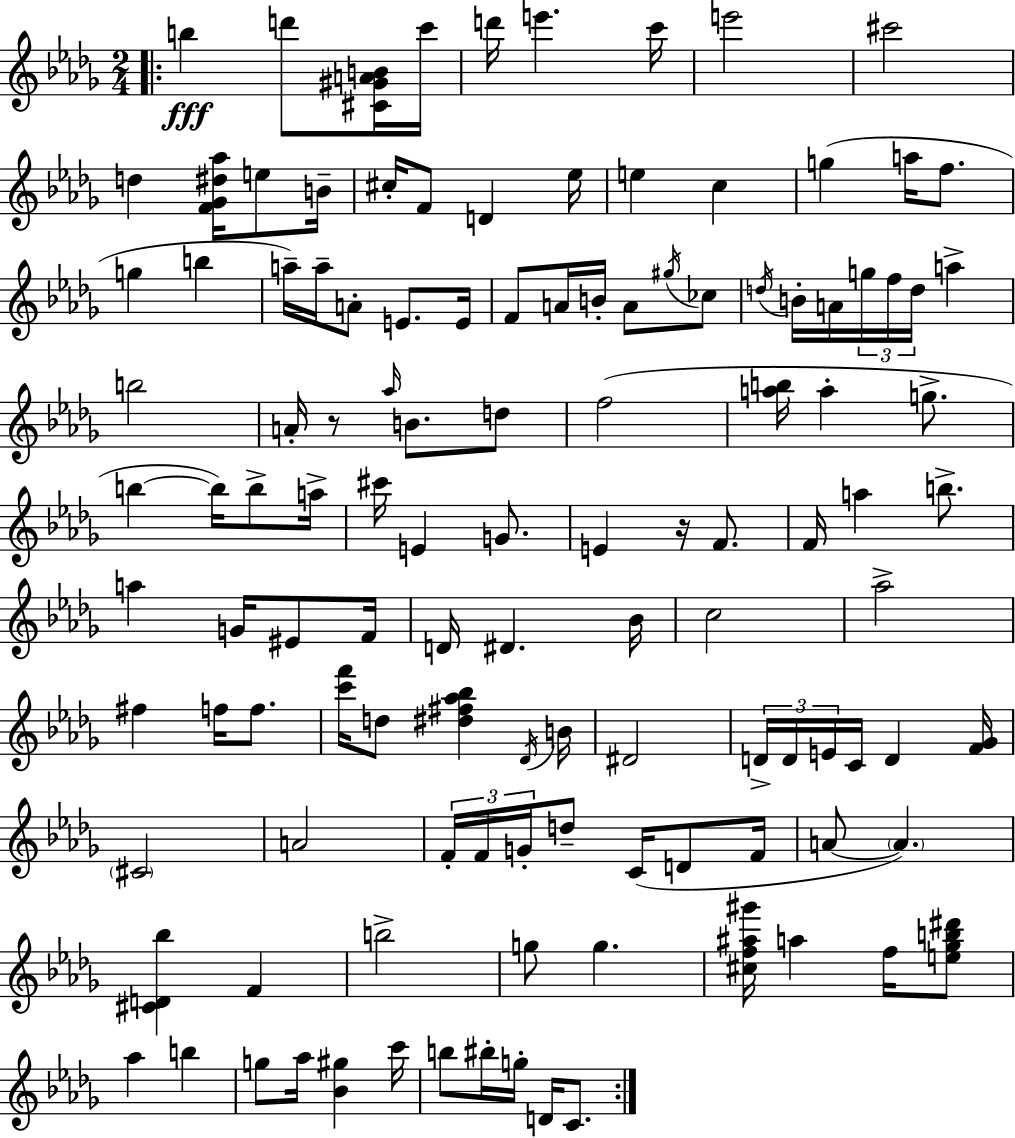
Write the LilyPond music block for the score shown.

{
  \clef treble
  \numericTimeSignature
  \time 2/4
  \key bes \minor
  \repeat volta 2 { \bar ".|:" b''4\fff d'''8 <cis' gis' a' b'>16 c'''16 | d'''16 e'''4. c'''16 | e'''2 | cis'''2 | \break d''4 <f' ges' dis'' aes''>16 e''8 b'16-- | cis''16-. f'8 d'4 ees''16 | e''4 c''4 | g''4( a''16 f''8. | \break g''4 b''4 | a''16--) a''16-- a'8-. e'8. e'16 | f'8 a'16 b'16-. a'8 \acciaccatura { gis''16 } ces''8 | \acciaccatura { d''16 } b'16-. a'16 \tuplet 3/2 { g''16 f''16 d''16 } a''4-> | \break b''2 | a'16-. r8 \grace { aes''16 } b'8. d''8 | f''2( | <a'' b''>16 a''4-. g''8.-> | \break b''4~ b''16) b''8-> a''16-> | cis'''16 e'4 g'8. | e'4 r16 f'8. | f'16 a''4 b''8.-> | \break a''4 g'16 eis'8 f'16 | d'16 dis'4. bes'16 | c''2 | aes''2-> | \break fis''4 f''16 f''8. | <c''' f'''>16 d''8 <dis'' fis'' aes'' bes''>4 \acciaccatura { des'16 } b'16 | dis'2 | \tuplet 3/2 { d'16-> d'16 e'16 } c'16 d'4 <f' ges'>16 | \break \parenthesize cis'2 | a'2 | \tuplet 3/2 { f'16-. f'16 g'16-. } d''8-- c'16( d'8 f'16 | a'8~ \parenthesize a'4.) | \break <cis' d' bes''>4 f'4 | b''2-> | g''8 g''4. | <cis'' f'' ais'' gis'''>16 a''4 f''16 <e'' ges'' b'' dis'''>8 | \break aes''4 b''4 | g''8 aes''16 <bes' gis''>4 c'''16 | b''8 bis''16-. g''16-. d'16 c'8. | }
}